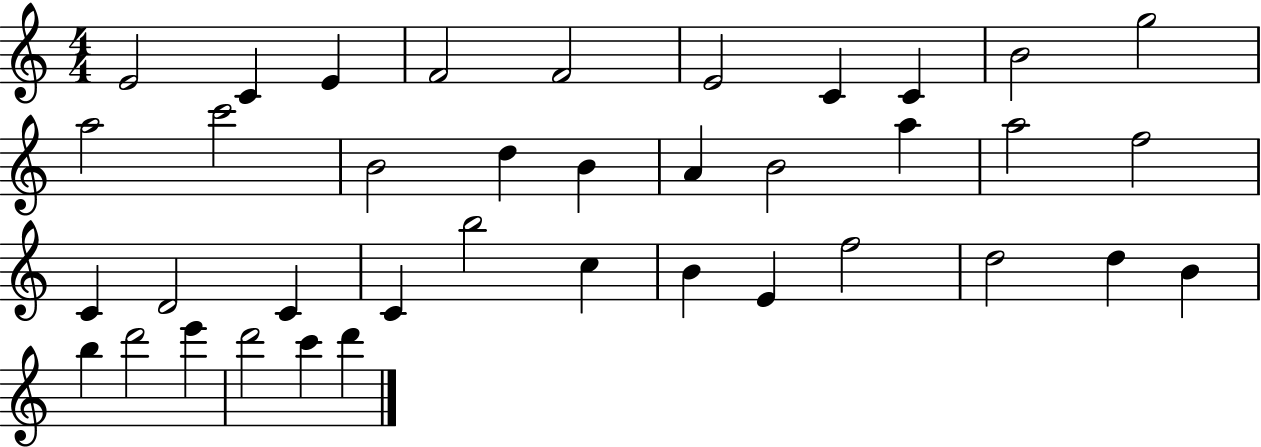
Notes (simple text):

E4/h C4/q E4/q F4/h F4/h E4/h C4/q C4/q B4/h G5/h A5/h C6/h B4/h D5/q B4/q A4/q B4/h A5/q A5/h F5/h C4/q D4/h C4/q C4/q B5/h C5/q B4/q E4/q F5/h D5/h D5/q B4/q B5/q D6/h E6/q D6/h C6/q D6/q